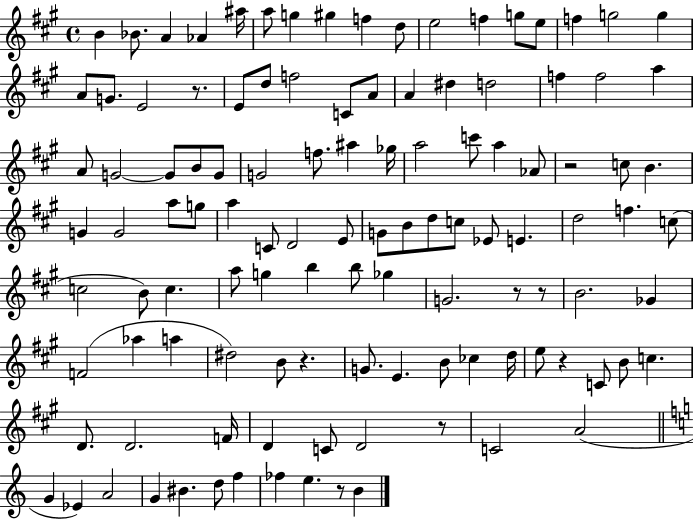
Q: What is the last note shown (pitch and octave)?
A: B4